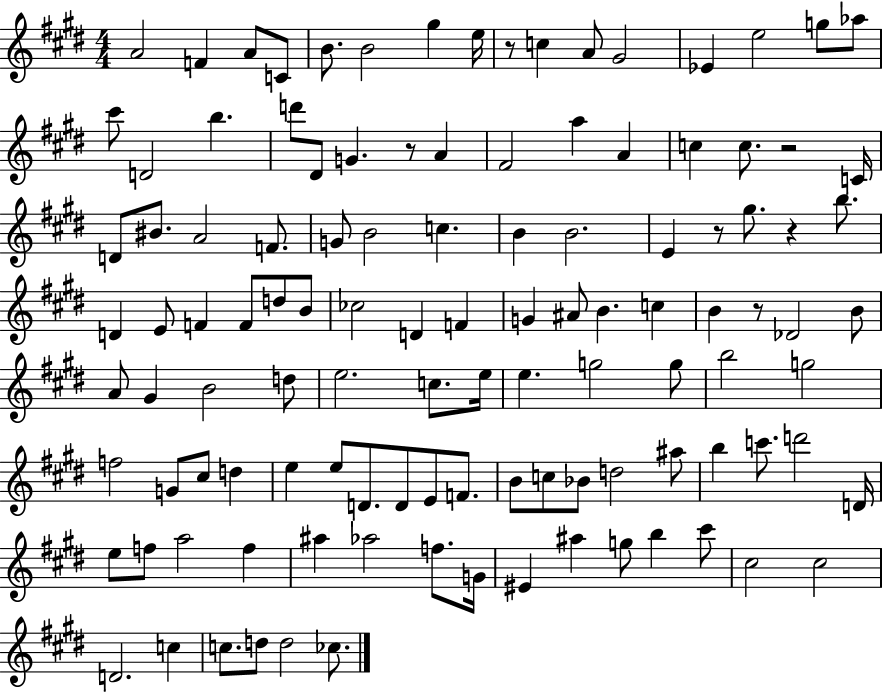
X:1
T:
M:4/4
L:1/8
K:E
A4 =F2 A =C | B3/2 B4 g2 e/2 | z =c2 A G4 | _E2 =e4 =g _a |
c' =D4 b3 | =d' ^D =G3 z A2 | F4 a2 A2 | =c2 =c3/2 z4 =C/2 |
=D ^B3/2 A4 =F3/2 | =G B4 =c3 | B2 B6 | E2 z g3/2 z2 b3/2 |
=D2 E =F2 =F =d B | _c4 =D2 =F2 | =G2 ^A B3 =c2 | B2 z _D4 B |
A G2 B4 =d | e6 =c3/2 e/2 | e3 =g4 =g | b4 =g4 |
=f4 =G c =d2 | e2 e =D3/2 =D E =F3/2 | B =c _B =d4 ^a | b2 =c'3/2 =d'4 =D/2 |
e =f a4 =f2 | ^a2 _a4 =f3/2 =G/2 | ^E2 ^a2 =g b2 c' | c4 c4 |
=D6 =c2 | =c3/2 =d =d4 _c3/2 |]